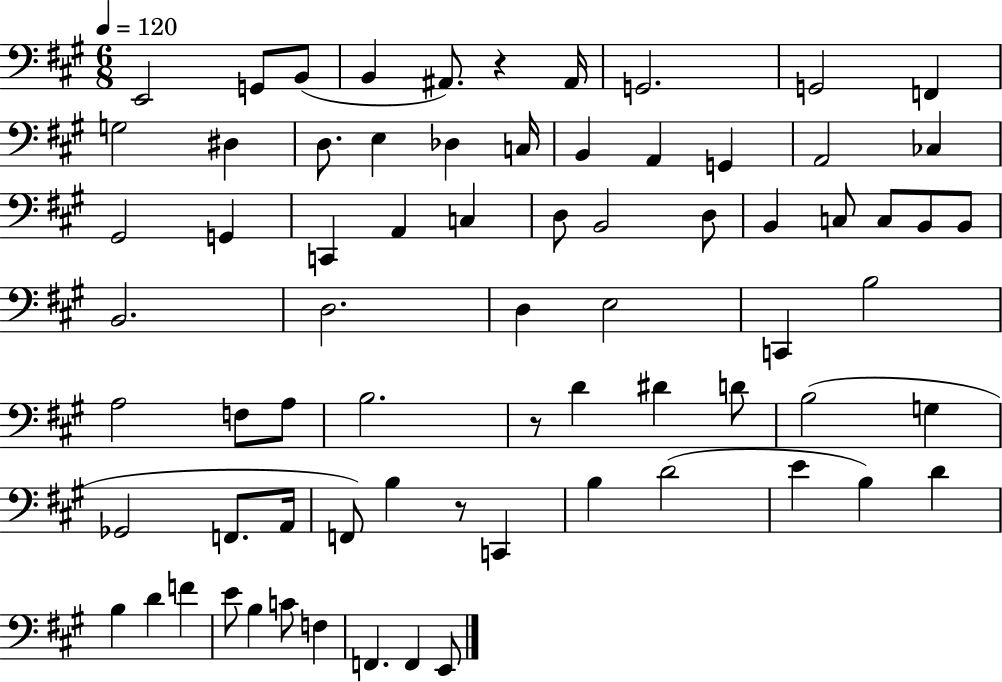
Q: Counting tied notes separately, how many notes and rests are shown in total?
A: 72